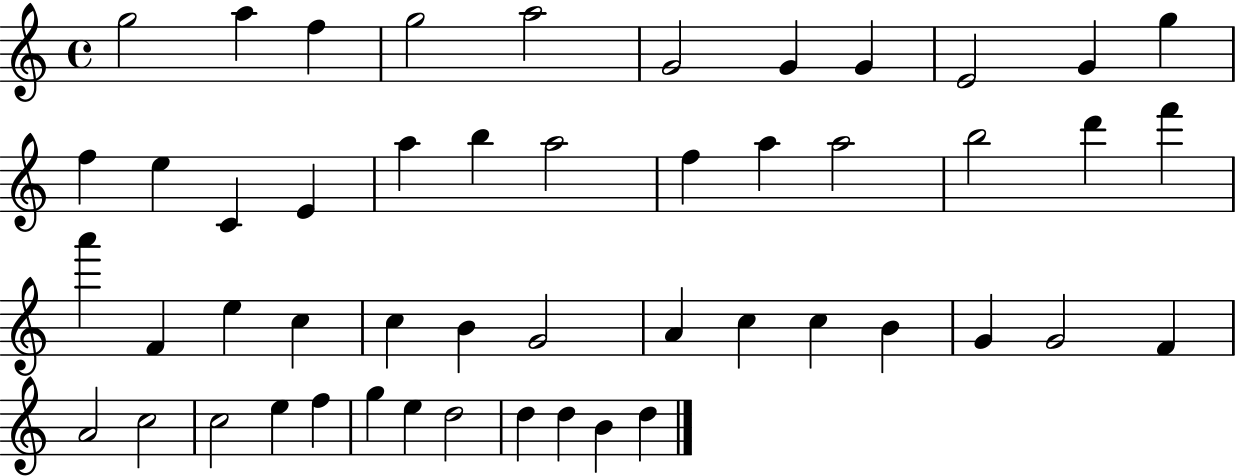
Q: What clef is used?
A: treble